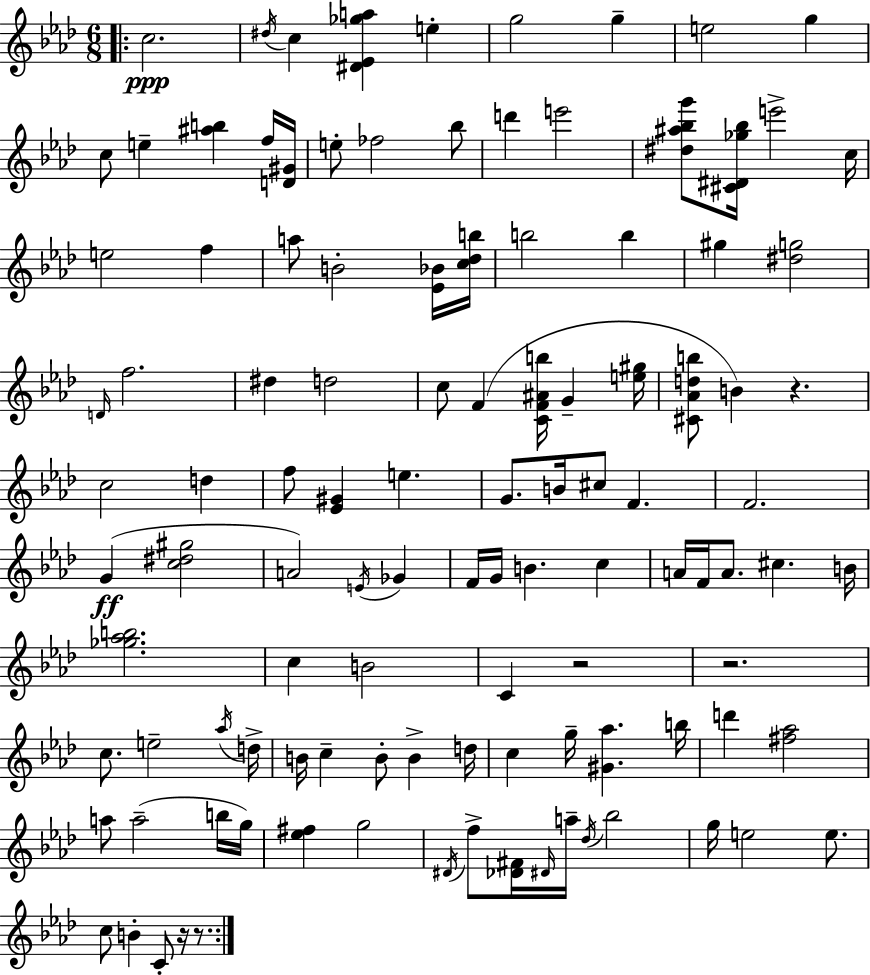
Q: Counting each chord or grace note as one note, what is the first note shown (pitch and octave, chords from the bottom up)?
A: C5